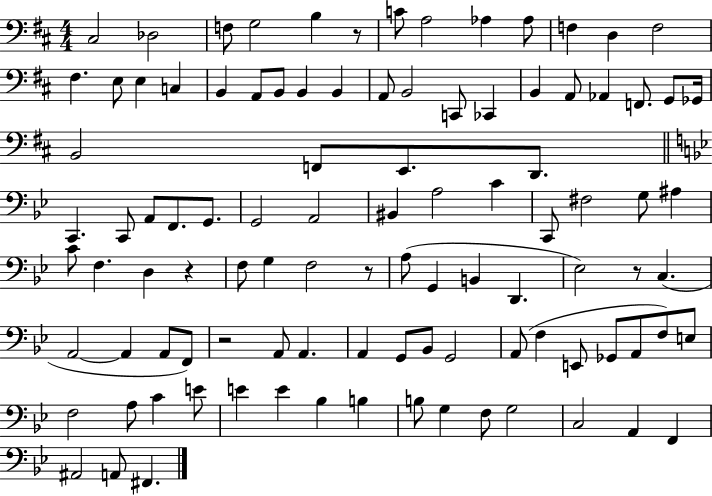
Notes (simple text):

C#3/h Db3/h F3/e G3/h B3/q R/e C4/e A3/h Ab3/q Ab3/e F3/q D3/q F3/h F#3/q. E3/e E3/q C3/q B2/q A2/e B2/e B2/q B2/q A2/e B2/h C2/e Cb2/q B2/q A2/e Ab2/q F2/e. G2/e Gb2/s B2/h F2/e E2/e. D2/e. C2/q. C2/e A2/e F2/e. G2/e. G2/h A2/h B#2/q A3/h C4/q C2/e F#3/h G3/e A#3/q C4/e F3/q. D3/q R/q F3/e G3/q F3/h R/e A3/e G2/q B2/q D2/q. Eb3/h R/e C3/q. A2/h A2/q A2/e F2/e R/h A2/e A2/q. A2/q G2/e Bb2/e G2/h A2/e F3/q E2/e Gb2/e A2/e F3/e E3/e F3/h A3/e C4/q E4/e E4/q E4/q Bb3/q B3/q B3/e G3/q F3/e G3/h C3/h A2/q F2/q A#2/h A2/e F#2/q.